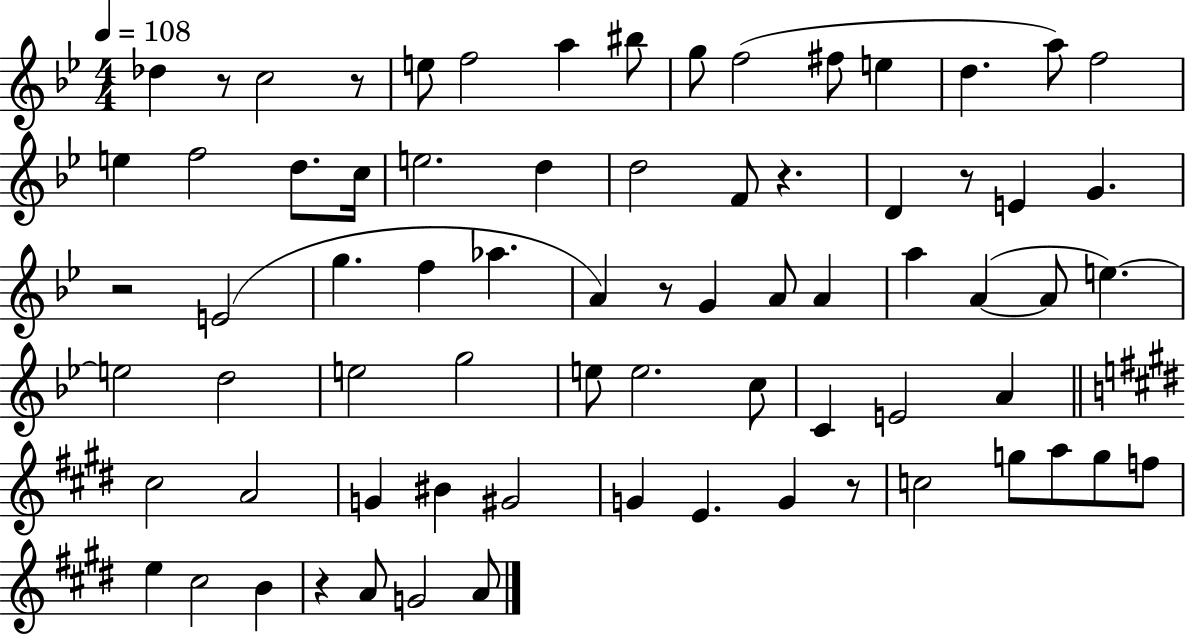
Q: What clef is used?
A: treble